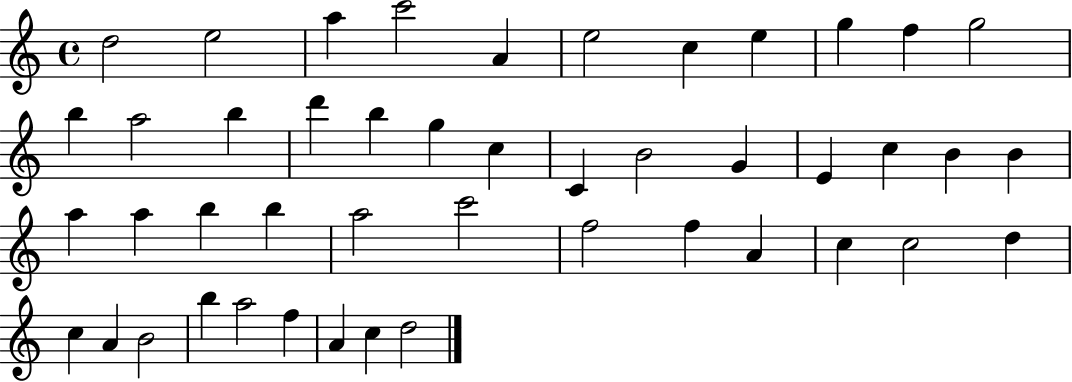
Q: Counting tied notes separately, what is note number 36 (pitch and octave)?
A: C5